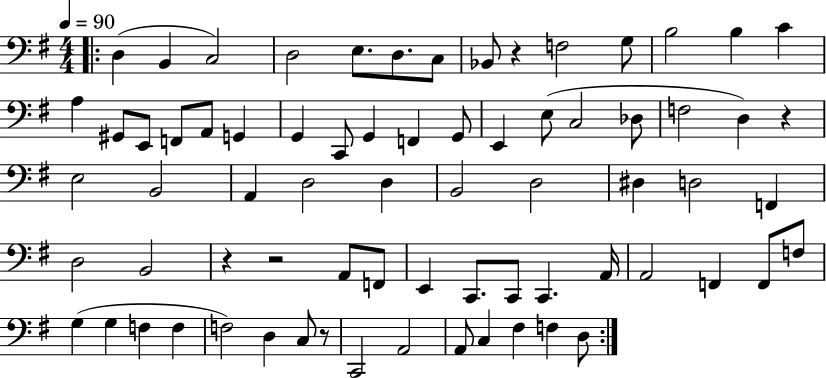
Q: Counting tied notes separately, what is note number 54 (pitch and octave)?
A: G3